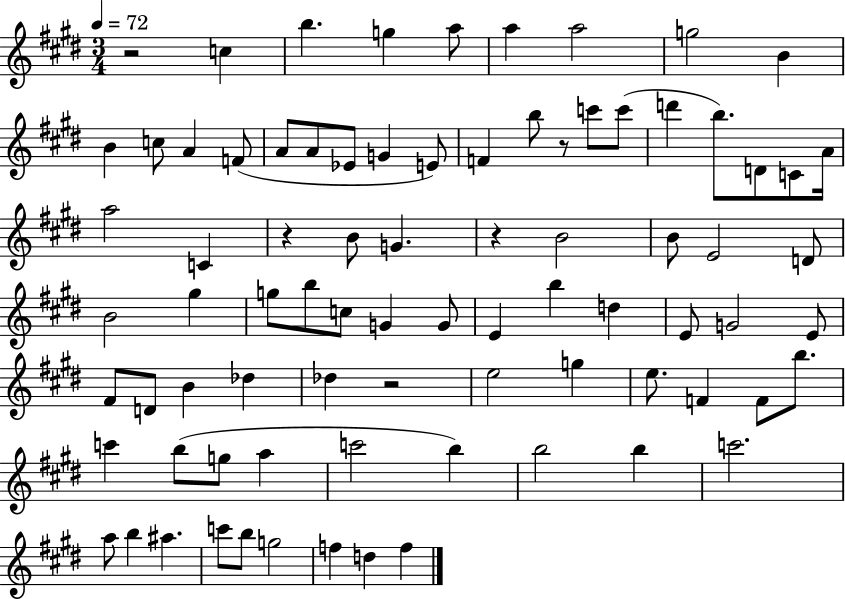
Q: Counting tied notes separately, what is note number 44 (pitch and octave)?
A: D5